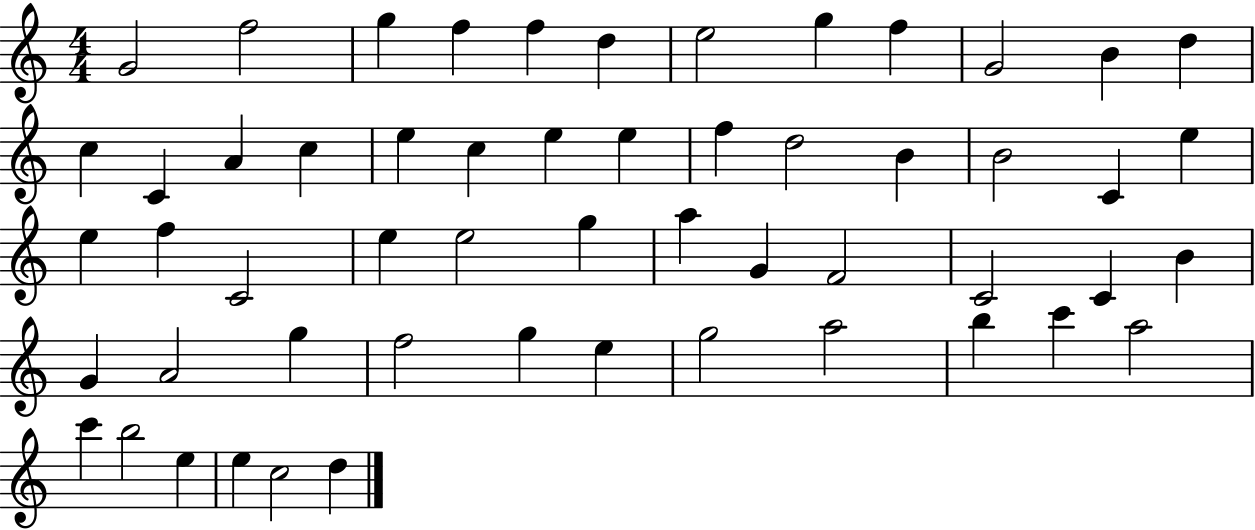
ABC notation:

X:1
T:
M:4/4
L:1/8
K:C
G4 f4 | g2 f2 f2 d2 | e4 g2 f2 | G4 B2 d2 |
c2 C2 A2 c2 | e2 c2 e2 e2 | f2 d4 B2 | B4 C2 e2 |
e2 f2 C4 | e2 e4 g2 | a2 G2 F4 | C4 C2 B2 |
G2 A4 g2 | f4 g2 e2 | g4 a4 | b2 c'2 a4 |
c'2 b4 e2 | e2 c4 d2 |]